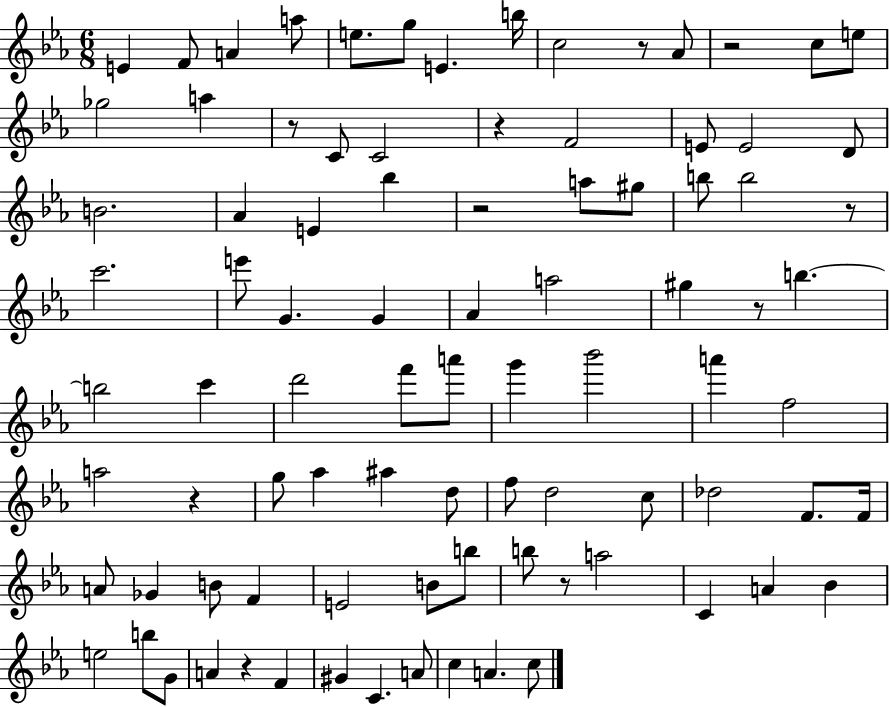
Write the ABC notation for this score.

X:1
T:
M:6/8
L:1/8
K:Eb
=E2 F =A2 =a | =e3/2 g =E3 =b/2 | c4 z A | z4 c =e |
_g4 =a2 | z C C4 | z2 F4 | =E =E4 D |
=B6 | A2 =E2 b2 | z4 =a ^g | =b =b4 z |
c'6 | =e' G3 G2 | A2 =a4 | ^g2 z =b3- |
=b4 c'2 | d'4 f' =a' | g'2 b'4 | =a'2 f4 |
=a4 z2 | g a2 ^a2 d | f d4 c | _d4 F3/2 F/2 |
=A _G2 =B F2 | =E4 =B =b | =b z =a4 | C2 =A2 B2 |
=e4 =b G | =A2 z2 F2 | ^G2 C3 =A | c2 =A3 c |]